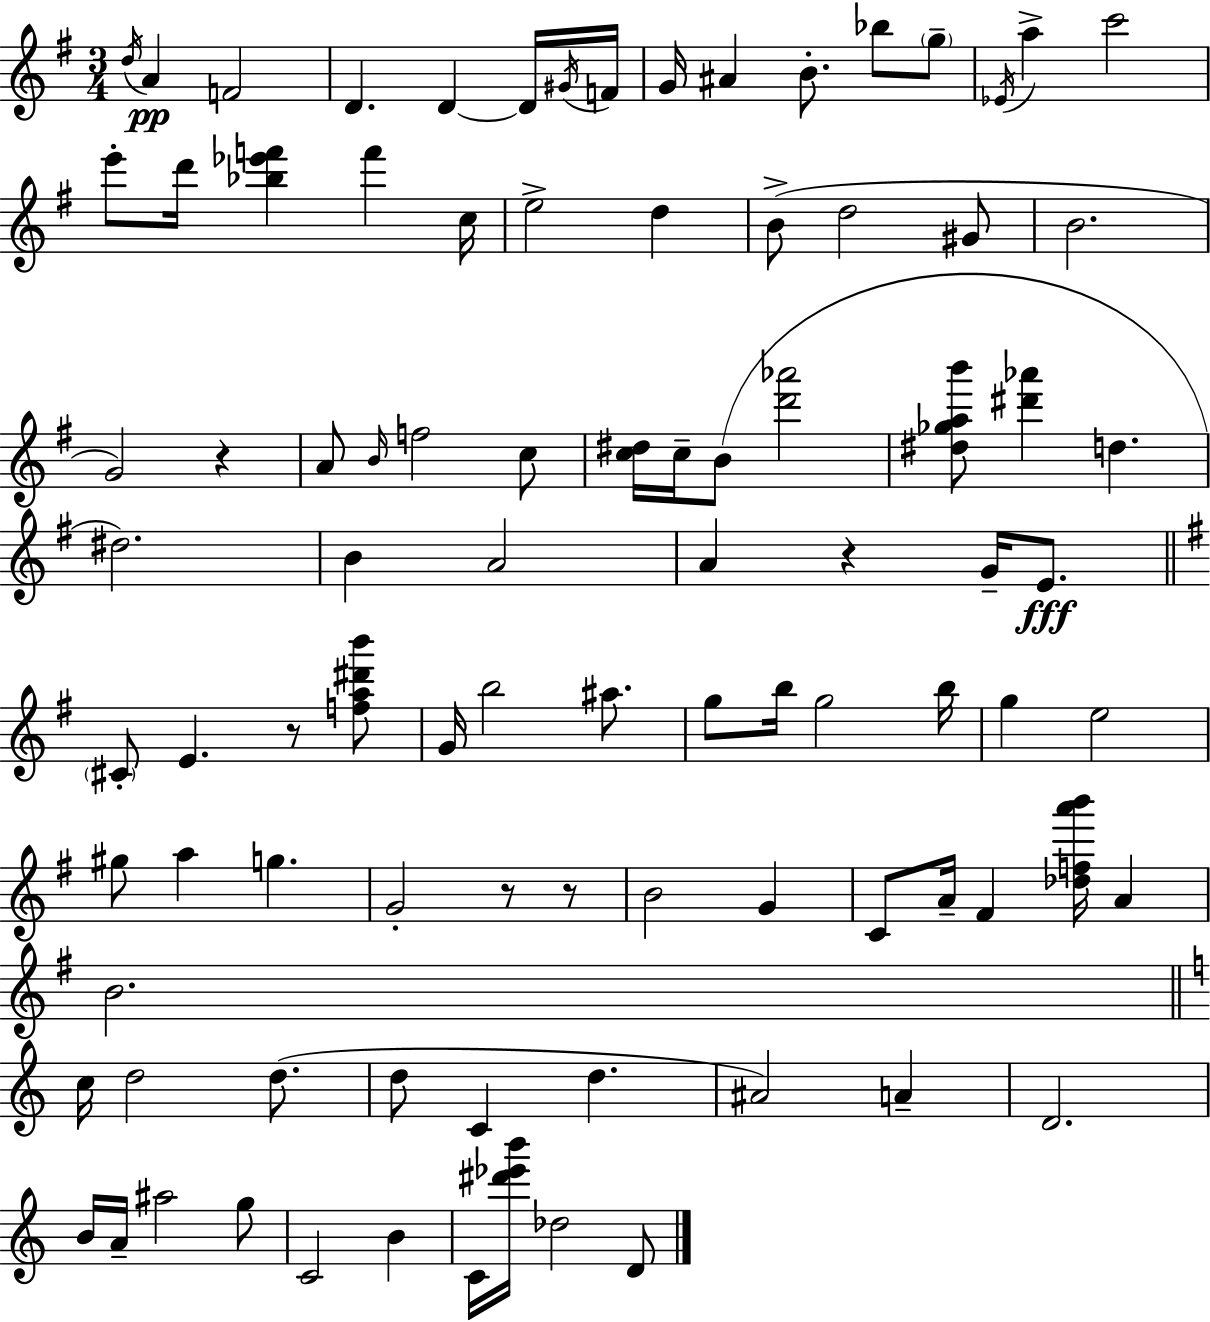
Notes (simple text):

{D5/s} A4/q F4/h D4/q. D4/q D4/s {G#4/s} F4/s G4/s A#4/q B4/e. Bb5/e G5/e {Eb4/s} A5/q C6/h E6/e D6/s [Bb5,Eb6,F6]/q F6/q C5/s E5/h D5/q B4/e D5/h G#4/e B4/h. G4/h R/q A4/e {B4/s} F5/h C5/e [C5,D#5]/s C5/s B4/e [D6,Ab6]/h [D#5,Gb5,A5,B6]/e [D#6,Ab6]/q D5/q. D#5/h. B4/q A4/h A4/q R/q G4/s E4/e. C#4/e E4/q. R/e [F5,A5,D#6,B6]/e G4/s B5/h A#5/e. G5/e B5/s G5/h B5/s G5/q E5/h G#5/e A5/q G5/q. G4/h R/e R/e B4/h G4/q C4/e A4/s F#4/q [Db5,F5,A6,B6]/s A4/q B4/h. C5/s D5/h D5/e. D5/e C4/q D5/q. A#4/h A4/q D4/h. B4/s A4/s A#5/h G5/e C4/h B4/q C4/s [D#6,Eb6,B6]/s Db5/h D4/e